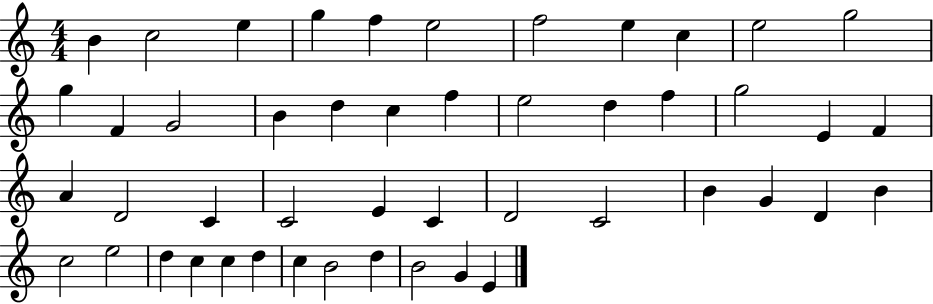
{
  \clef treble
  \numericTimeSignature
  \time 4/4
  \key c \major
  b'4 c''2 e''4 | g''4 f''4 e''2 | f''2 e''4 c''4 | e''2 g''2 | \break g''4 f'4 g'2 | b'4 d''4 c''4 f''4 | e''2 d''4 f''4 | g''2 e'4 f'4 | \break a'4 d'2 c'4 | c'2 e'4 c'4 | d'2 c'2 | b'4 g'4 d'4 b'4 | \break c''2 e''2 | d''4 c''4 c''4 d''4 | c''4 b'2 d''4 | b'2 g'4 e'4 | \break \bar "|."
}